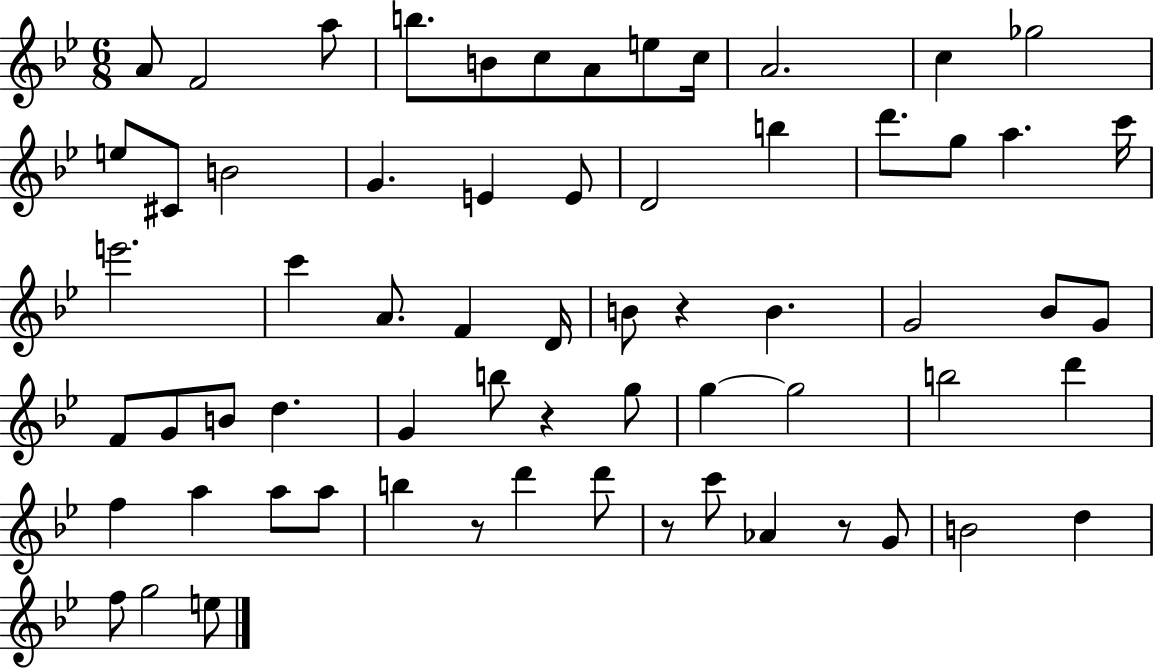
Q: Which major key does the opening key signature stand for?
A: Bb major